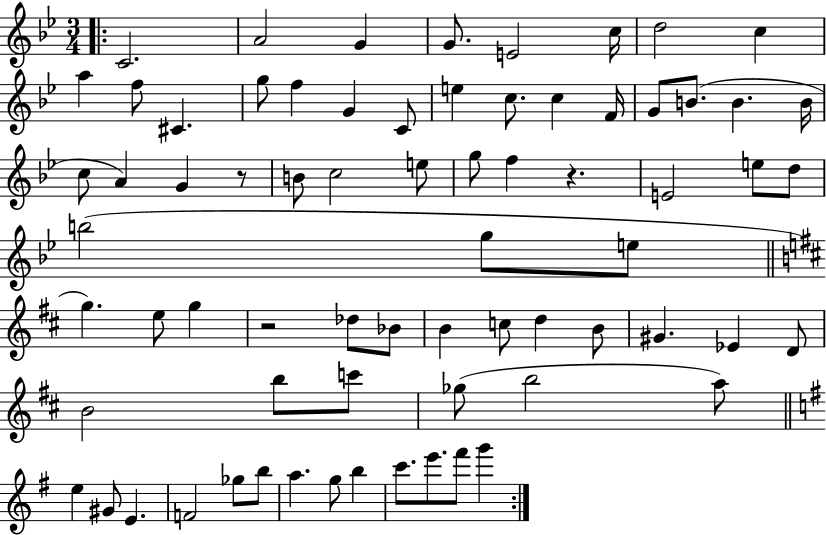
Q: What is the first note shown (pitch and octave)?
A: C4